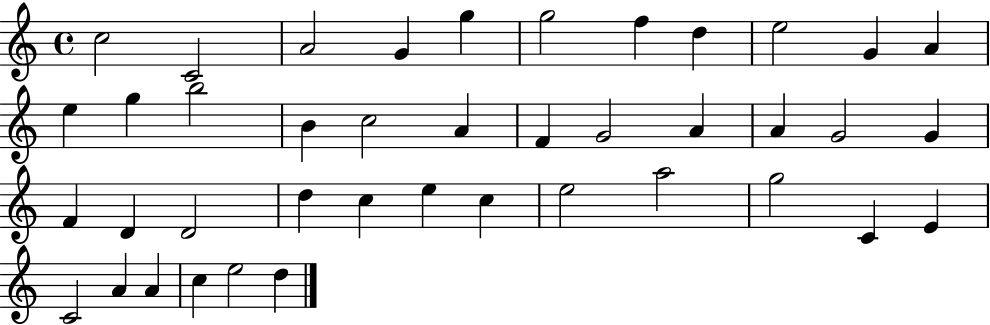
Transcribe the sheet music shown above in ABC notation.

X:1
T:
M:C
L:1/8
K:C
c4 C4 | A4 G2 g2 | g4 f2 d2 | e4 G2 A2 |
e2 g2 b4 | B2 c4 A2 | F2 G4 A2 | A2 G4 G2 |
F2 D2 D4 | d2 c2 e2 c2 | e4 a4 | g4 C2 E2 |
C4 A2 A2 | c2 e4 d2 |]